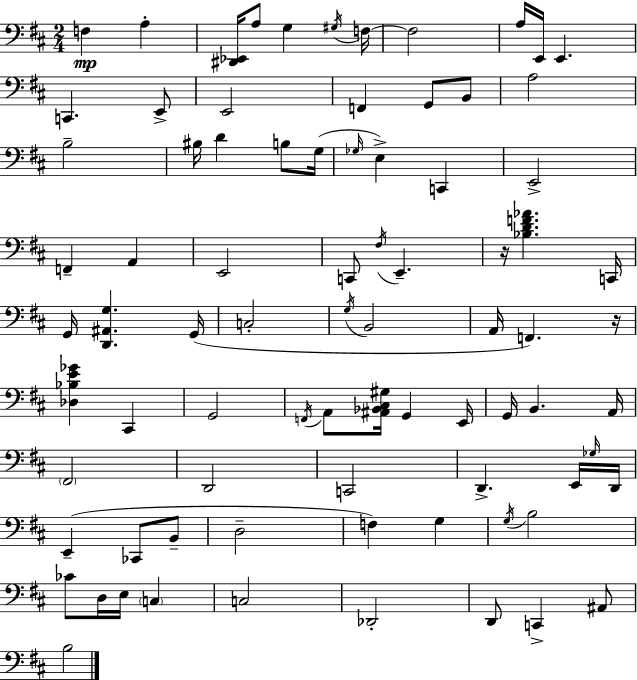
F3/q A3/q [D#2,Eb2]/s A3/e G3/q {G#3/s} F3/s F3/h A3/s E2/s E2/q. C2/q. E2/e E2/h F2/q G2/e B2/e A3/h B3/h B#3/s D4/q B3/e G3/s {Gb3/s} E3/q C2/q E2/h F2/q A2/q E2/h C2/e {F#3/s} E2/q. R/s [Bb3,D4,F4,Ab4]/q. C2/s G2/s [D2,A#2,G3]/q. G2/s C3/h {G3/s} B2/h A2/s F2/q. R/s [Db3,Bb3,E4,Gb4]/q C#2/q G2/h {F2/s} A2/e [A#2,Bb2,C#3,G#3]/s G2/q E2/s G2/s B2/q. A2/s F#2/h D2/h C2/h D2/q. E2/s {Gb3/s} D2/s E2/q Cb2/e B2/e D3/h F3/q G3/q {G3/s} B3/h Cb4/e D3/s E3/s C3/q C3/h Db2/h D2/e C2/q A#2/e B3/h